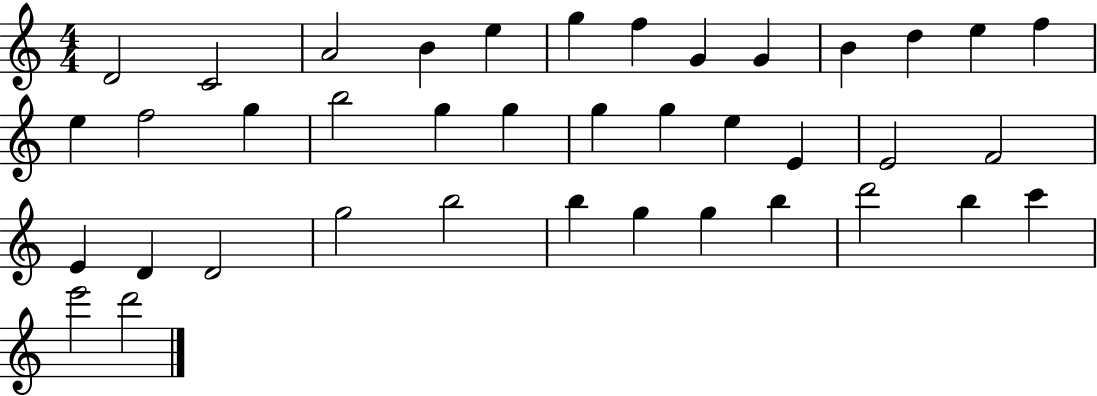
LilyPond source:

{
  \clef treble
  \numericTimeSignature
  \time 4/4
  \key c \major
  d'2 c'2 | a'2 b'4 e''4 | g''4 f''4 g'4 g'4 | b'4 d''4 e''4 f''4 | \break e''4 f''2 g''4 | b''2 g''4 g''4 | g''4 g''4 e''4 e'4 | e'2 f'2 | \break e'4 d'4 d'2 | g''2 b''2 | b''4 g''4 g''4 b''4 | d'''2 b''4 c'''4 | \break e'''2 d'''2 | \bar "|."
}